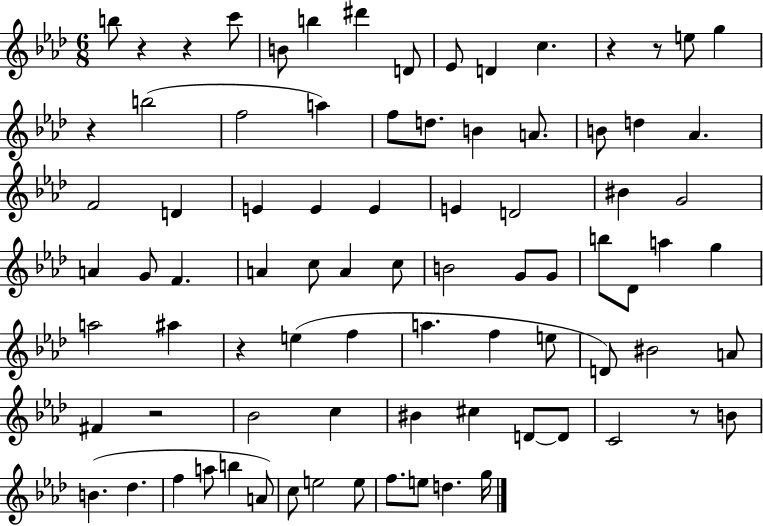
X:1
T:
M:6/8
L:1/8
K:Ab
=b z2 z2 c' | =B =b2 ^d'2 =D | E =D2 c3 | z2 z =e g2 |
z2 (=b4 | f4 =a2) | f =d3/2 =B2 =A3/2 | =B =d2 A3 |
F4 =D2 | =E2 =E2 =E2 | =E2 =D4 | ^B2 G4 |
=A2 G F3 | =A2 c =A2 c | =B4 G G | =b D =a2 g2 |
=a4 ^a2 | z2 (=e2 f2 | =a3 f2 =e | =D) ^B4 =A |
^F2 z4 | B4 c2 | ^B2 ^c2 =D- =D | C4 z =B |
(=B3 d3 | f2 =a =b2 =A) | c =e4 =e | f3/2 =e =d3 g/2 |]